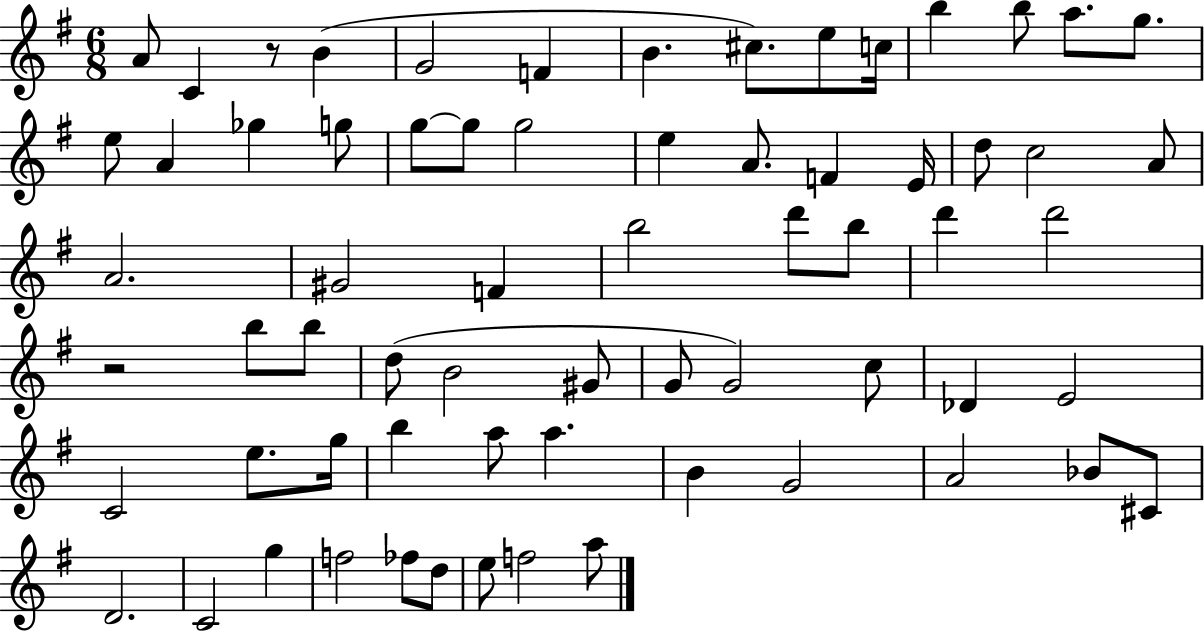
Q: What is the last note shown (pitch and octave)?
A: A5